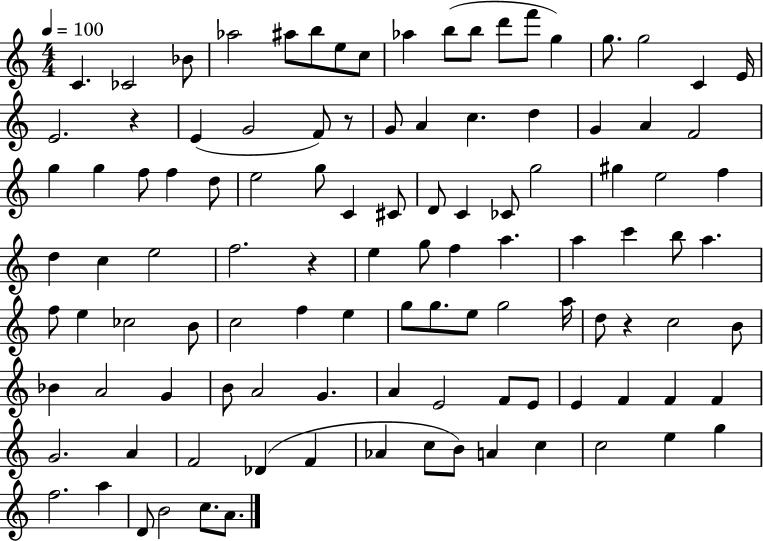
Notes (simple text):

C4/q. Cb4/h Bb4/e Ab5/h A#5/e B5/e E5/e C5/e Ab5/q B5/e B5/e D6/e F6/e G5/q G5/e. G5/h C4/q E4/s E4/h. R/q E4/q G4/h F4/e R/e G4/e A4/q C5/q. D5/q G4/q A4/q F4/h G5/q G5/q F5/e F5/q D5/e E5/h G5/e C4/q C#4/e D4/e C4/q Cb4/e G5/h G#5/q E5/h F5/q D5/q C5/q E5/h F5/h. R/q E5/q G5/e F5/q A5/q. A5/q C6/q B5/e A5/q. F5/e E5/q Cb5/h B4/e C5/h F5/q E5/q G5/e G5/e. E5/e G5/h A5/s D5/e R/q C5/h B4/e Bb4/q A4/h G4/q B4/e A4/h G4/q. A4/q E4/h F4/e E4/e E4/q F4/q F4/q F4/q G4/h. A4/q F4/h Db4/q F4/q Ab4/q C5/e B4/e A4/q C5/q C5/h E5/q G5/q F5/h. A5/q D4/e B4/h C5/e. A4/e.